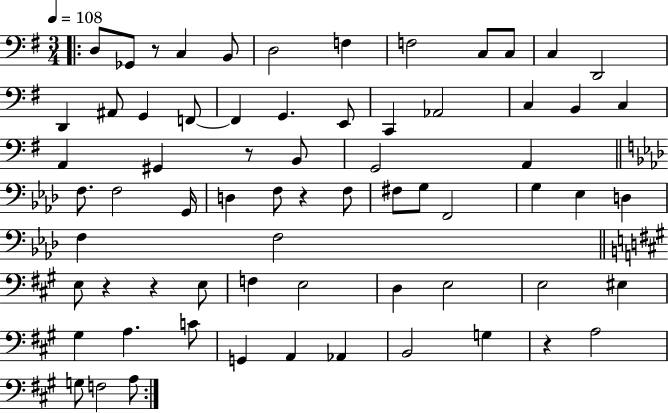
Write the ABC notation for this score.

X:1
T:
M:3/4
L:1/8
Q:1/4=108
K:G clef=bass
|: D, _G,, z C,2 B,, | D,4 =F,2 | =F,4 C, C, | C,2 D,,4 |
D,,2 ^A,, G,,2 =F,,- | =F,,2 G,,3 E,, | C,,2 _A,,4 | C,2 B,,2 C,2 |
A,,2 ^G,,2 z B,, | G,,4 A,,2 ||
K:Ab clef=bass
F,3/2 F,4 G,,/2 | =D,2 F, z2 F, | ^F, G, =F,,4 | G,2 E,2 =D,2 |
F,2 F,4 ||
K:A clef=bass
E, z2 z2 E, | =F,2 E,4 | D,2 E,4 | E,4 ^E,2 |
G,2 A,3 =C | =G,,2 A,,2 _A,,2 | B,,4 =G,2 | z2 A,4 |
=G, =F,4 A, :|